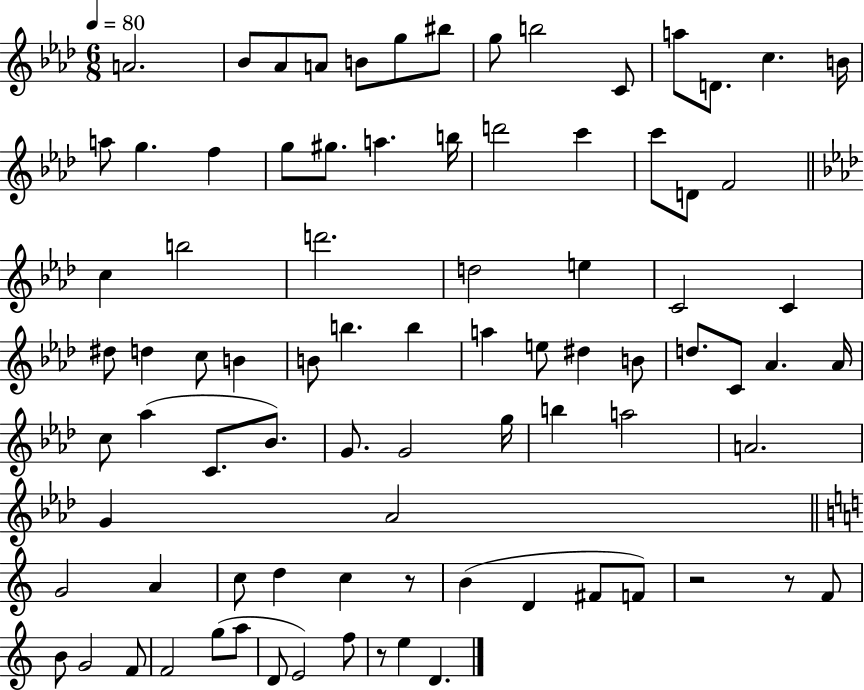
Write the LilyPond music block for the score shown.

{
  \clef treble
  \numericTimeSignature
  \time 6/8
  \key aes \major
  \tempo 4 = 80
  a'2. | bes'8 aes'8 a'8 b'8 g''8 bis''8 | g''8 b''2 c'8 | a''8 d'8. c''4. b'16 | \break a''8 g''4. f''4 | g''8 gis''8. a''4. b''16 | d'''2 c'''4 | c'''8 d'8 f'2 | \break \bar "||" \break \key aes \major c''4 b''2 | d'''2. | d''2 e''4 | c'2 c'4 | \break dis''8 d''4 c''8 b'4 | b'8 b''4. b''4 | a''4 e''8 dis''4 b'8 | d''8. c'8 aes'4. aes'16 | \break c''8 aes''4( c'8. bes'8.) | g'8. g'2 g''16 | b''4 a''2 | a'2. | \break g'4 aes'2 | \bar "||" \break \key c \major g'2 a'4 | c''8 d''4 c''4 r8 | b'4( d'4 fis'8 f'8) | r2 r8 f'8 | \break b'8 g'2 f'8 | f'2 g''8( a''8 | d'8 e'2) f''8 | r8 e''4 d'4. | \break \bar "|."
}